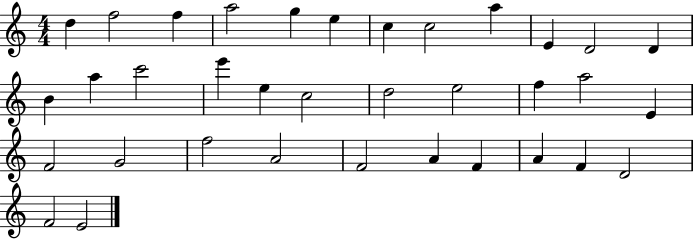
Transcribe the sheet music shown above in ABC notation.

X:1
T:
M:4/4
L:1/8
K:C
d2 f4 f2 | a4 g2 e2 | c2 c4 a2 | E2 D4 D2 |
B2 a2 c'4 | e'2 e2 c4 | d4 e4 | f2 a4 E2 |
F4 G4 | f4 A4 | F4 A2 F2 | A2 F2 D4 |
F4 E4 |]